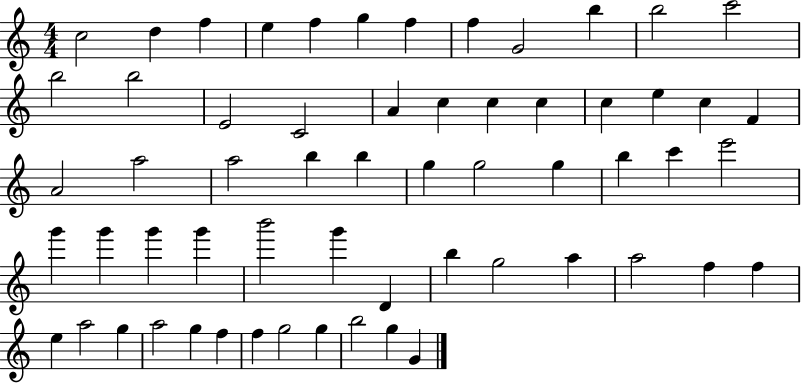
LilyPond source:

{
  \clef treble
  \numericTimeSignature
  \time 4/4
  \key c \major
  c''2 d''4 f''4 | e''4 f''4 g''4 f''4 | f''4 g'2 b''4 | b''2 c'''2 | \break b''2 b''2 | e'2 c'2 | a'4 c''4 c''4 c''4 | c''4 e''4 c''4 f'4 | \break a'2 a''2 | a''2 b''4 b''4 | g''4 g''2 g''4 | b''4 c'''4 e'''2 | \break g'''4 g'''4 g'''4 g'''4 | b'''2 g'''4 d'4 | b''4 g''2 a''4 | a''2 f''4 f''4 | \break e''4 a''2 g''4 | a''2 g''4 f''4 | f''4 g''2 g''4 | b''2 g''4 g'4 | \break \bar "|."
}